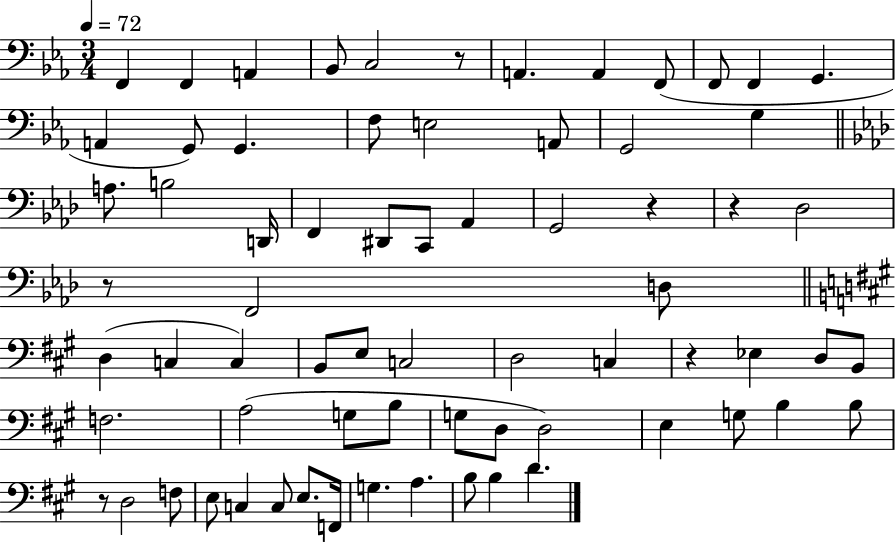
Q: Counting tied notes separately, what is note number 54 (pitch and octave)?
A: F3